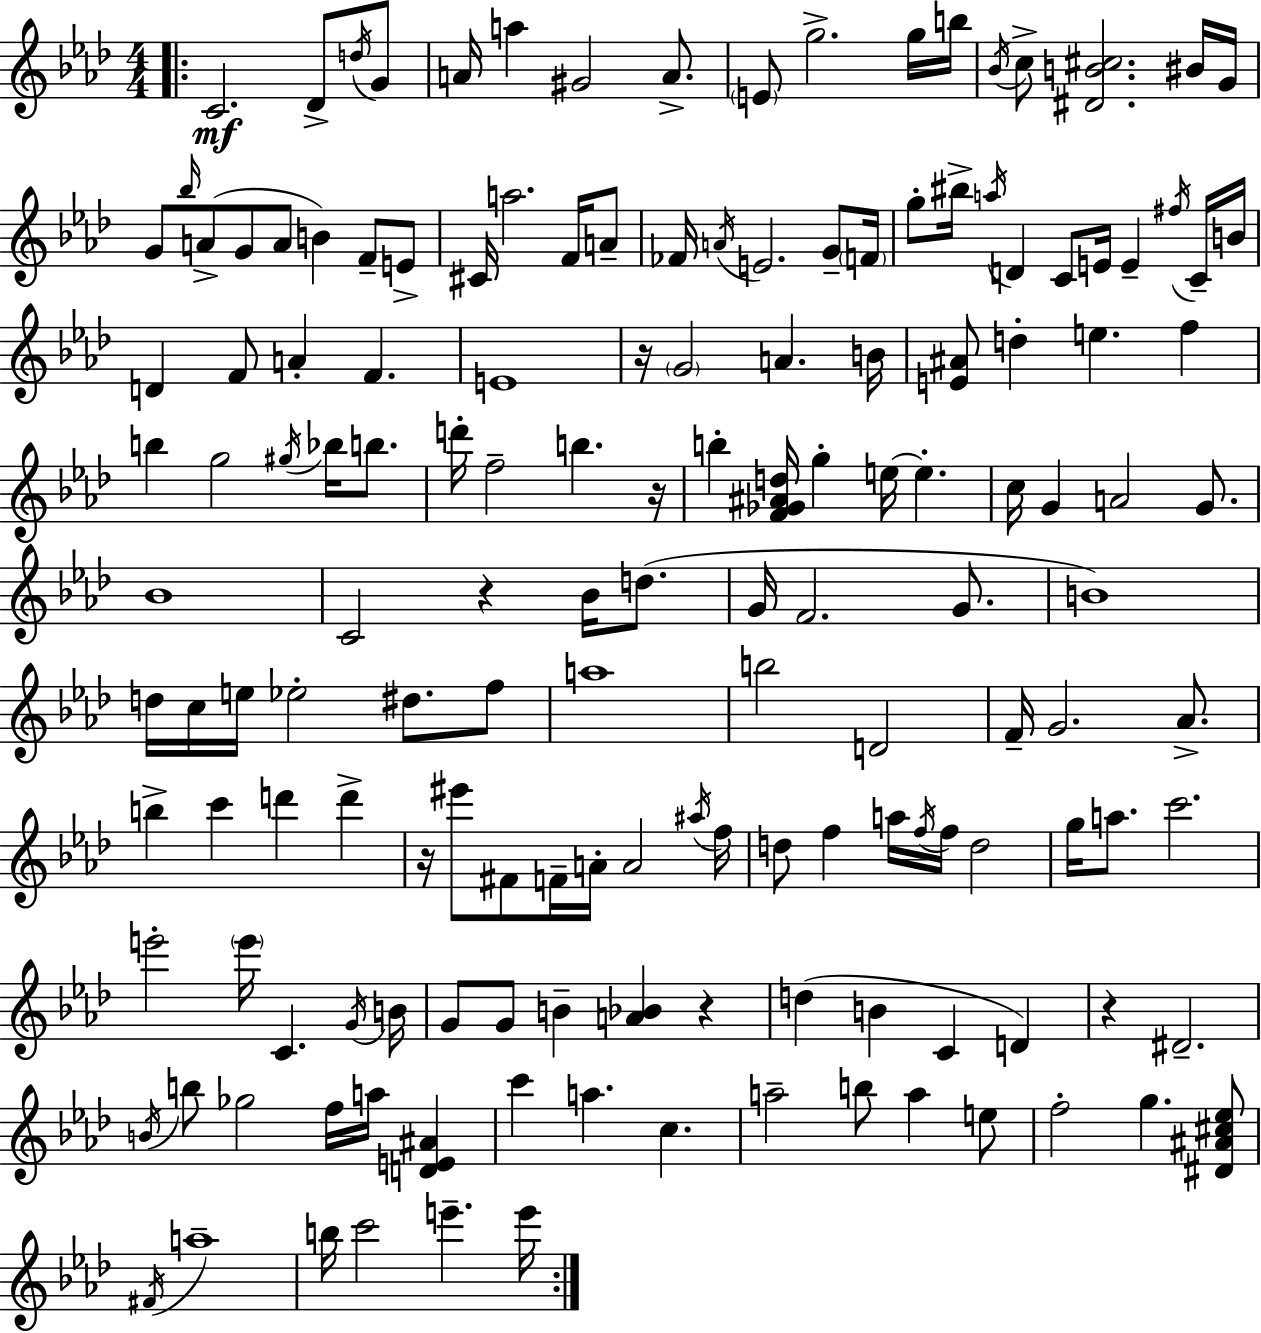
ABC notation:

X:1
T:
M:4/4
L:1/8
K:Fm
|: !mf!C6 !accent!D {/=d/2} G | =A/2 =a2 ^G4 !accent!=A3/2 | =E !accent!g6 g/2 =b/2 | {/B/2} !accent!c [^D=B^c]6 ^B/2 G/2 |
G {b/2} (!accent!=A G =A =B2) !tenuto!F !accent!=E | ^C/2 =a6 F/2 !tenuto!=A | _F/2 {/=A/2} =E6 !tenuto!G =F/2 | .g !accent!^b/2 {/=a/2} =D2 C =E/2 !tenuto!=E2 {/^f/2} !tenuto!C/2 =B/2 |
=D2 F .=A2 F3 | =E8 | z/2 G4 =A3 =B/2 | [=E^A] .=d2 =e3 f2 |
=b2 g4 {/^g/2} _b/2 =b3/2 | .=d'/2 !tenuto!f4 =b3 z/2 | .=b2 [F_G^A=d]/2 .=g2 =e/2- .=e3 | c/2 G2 =A4 G3/2 |
B8 | C4 z2 B/2 (=d3/2 | G/2 F6 G3/2 | =B8) |
=d/2 c/2 =e/2 ._e4 ^d3/2 f | =a8 | =b4 =D4 | !tenuto!F/2 G6 !accent!A3/2 |
!accent!=b2 c'2 =d'2 !accent!=d'2 | z/2 ^e' ^F !tenuto!=F/2 .=A/2 =A4 {/^a/2} =f/2 | =d f2 =a/2 {/f/2} f/2 =d4 | g/2 =a3/2 c'6 |
.=e'4 =e'/2 C3 {/G/2} =B/2 | G G !tenuto!=B2 [=A_B]2 z2 | (=d2 =B2 C2 =D2) | z2 !tenuto!^D6 |
{/=B/2} =b _g4 f/2 =a/2 [=D=E^A]2 | c'2 =a3 c3 | !tenuto!=a4 =b =a2 =e | .f4 g3 [^D^A^ce] |
{/^F/2} !tenuto!=a8 | =b/2 c'4 !tenuto!=e'3 =e'/2 :|